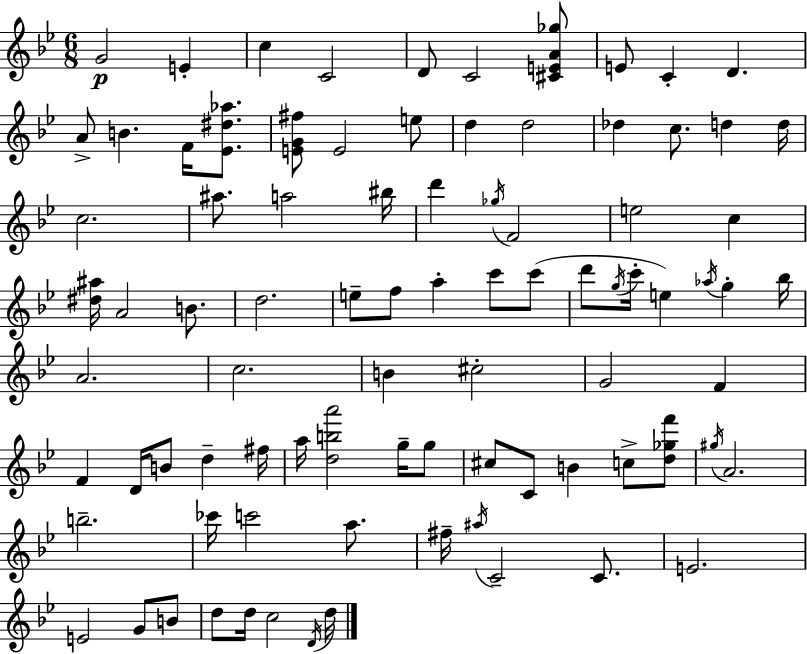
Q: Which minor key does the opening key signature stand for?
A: G minor